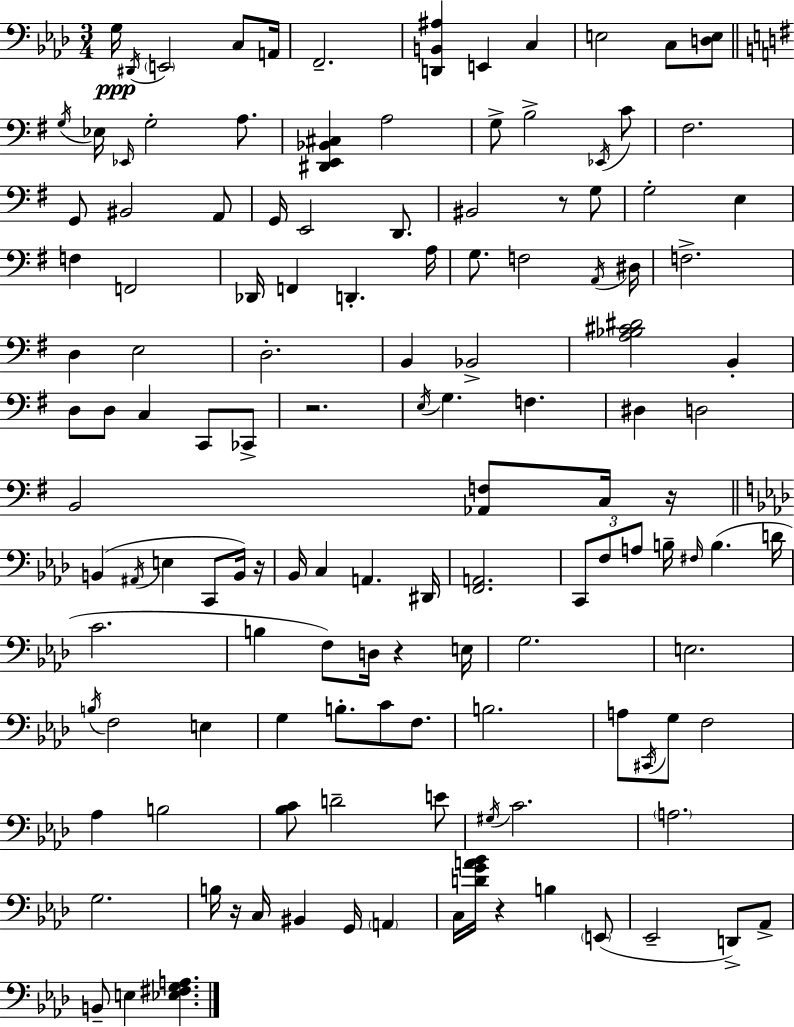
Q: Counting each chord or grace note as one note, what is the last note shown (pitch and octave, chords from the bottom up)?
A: [Eb3,F#3,G3,A3]